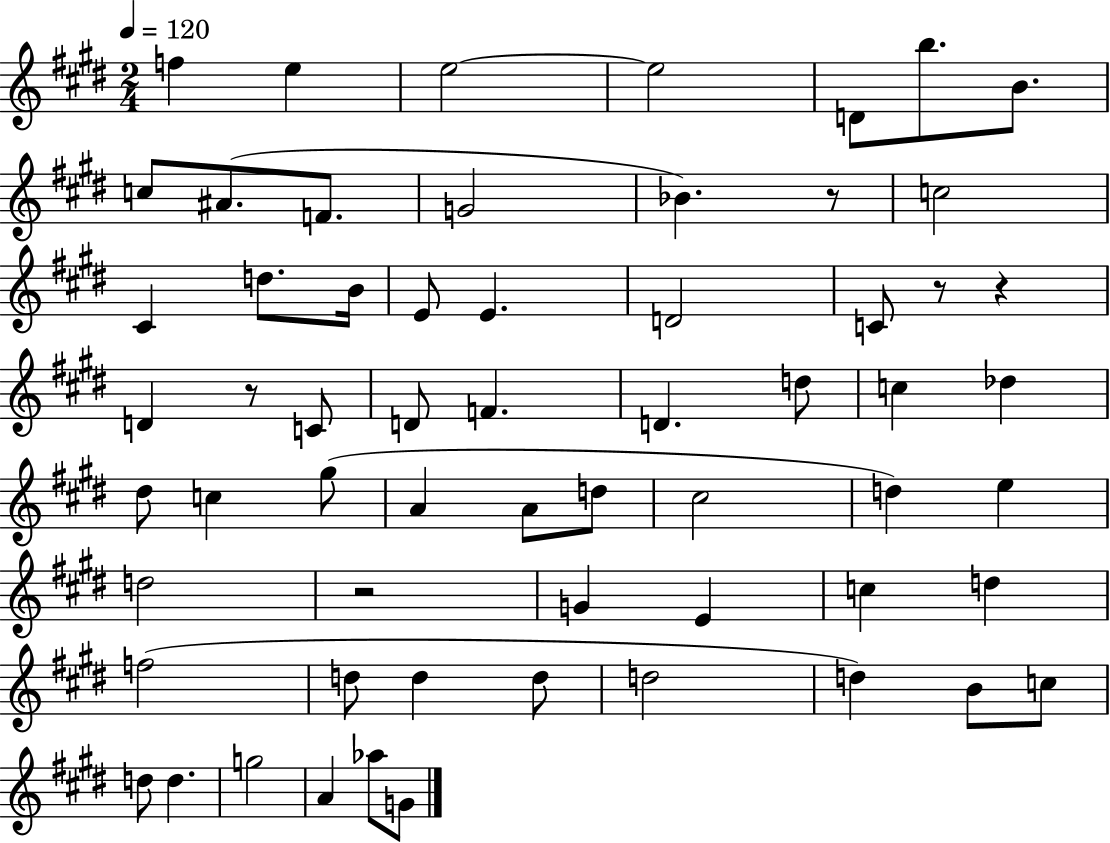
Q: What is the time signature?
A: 2/4